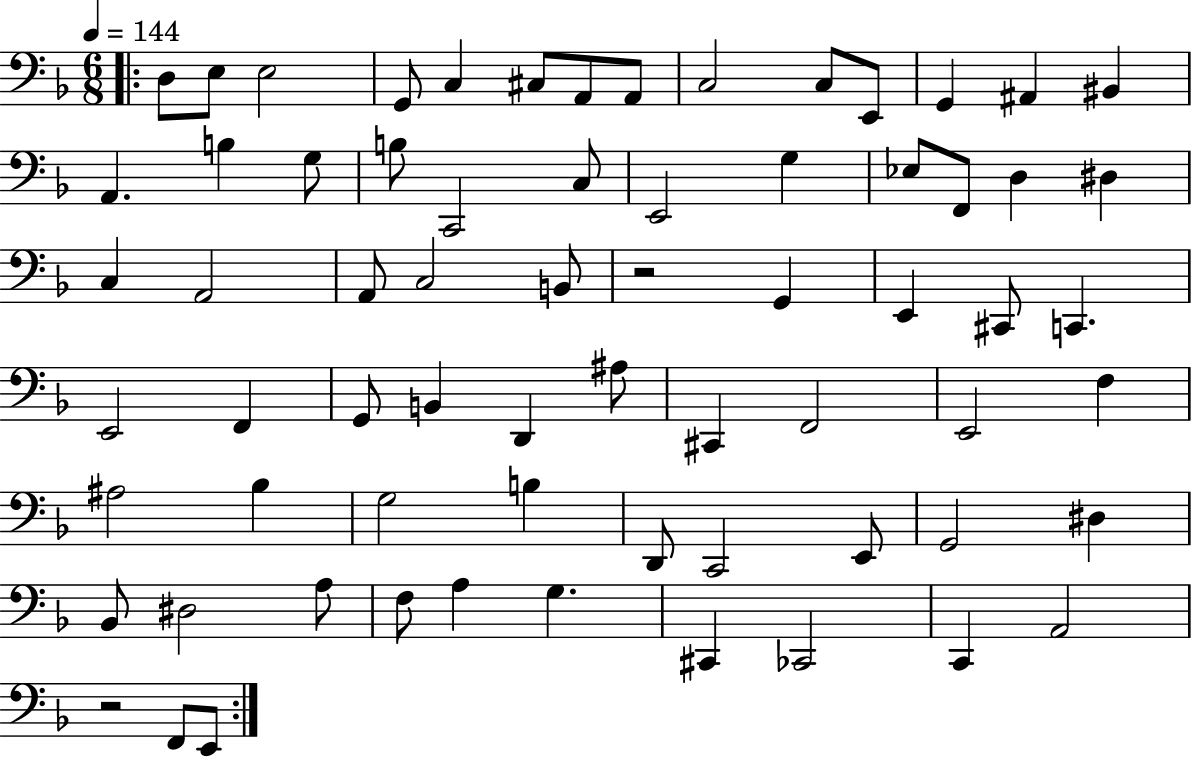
D3/e E3/e E3/h G2/e C3/q C#3/e A2/e A2/e C3/h C3/e E2/e G2/q A#2/q B#2/q A2/q. B3/q G3/e B3/e C2/h C3/e E2/h G3/q Eb3/e F2/e D3/q D#3/q C3/q A2/h A2/e C3/h B2/e R/h G2/q E2/q C#2/e C2/q. E2/h F2/q G2/e B2/q D2/q A#3/e C#2/q F2/h E2/h F3/q A#3/h Bb3/q G3/h B3/q D2/e C2/h E2/e G2/h D#3/q Bb2/e D#3/h A3/e F3/e A3/q G3/q. C#2/q Cb2/h C2/q A2/h R/h F2/e E2/e